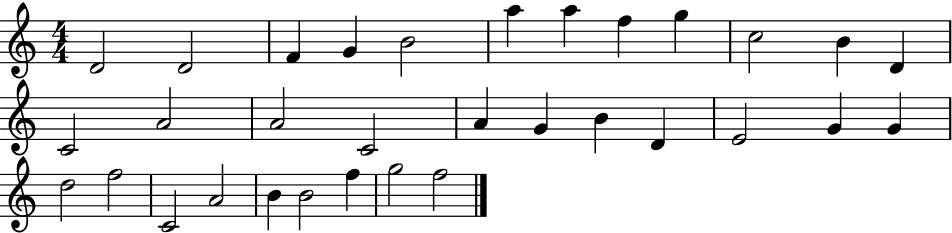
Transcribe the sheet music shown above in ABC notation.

X:1
T:
M:4/4
L:1/8
K:C
D4 D4 | F2 G2 B4 | a2 a2 f2 g2 | c4 B2 D2 |
C4 A4 | A4 C4 | A2 G2 B2 D2 | E4 G2 G2 |
d4 f4 | C4 A4 | B2 B4 f2 | g4 f4 |]